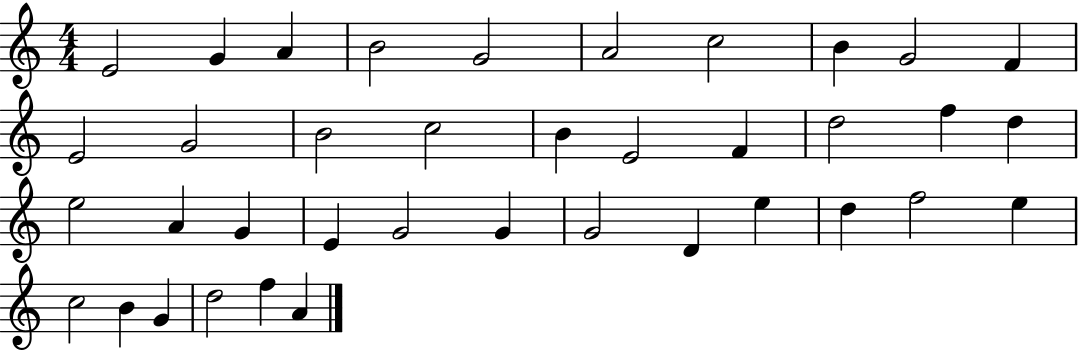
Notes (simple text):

E4/h G4/q A4/q B4/h G4/h A4/h C5/h B4/q G4/h F4/q E4/h G4/h B4/h C5/h B4/q E4/h F4/q D5/h F5/q D5/q E5/h A4/q G4/q E4/q G4/h G4/q G4/h D4/q E5/q D5/q F5/h E5/q C5/h B4/q G4/q D5/h F5/q A4/q